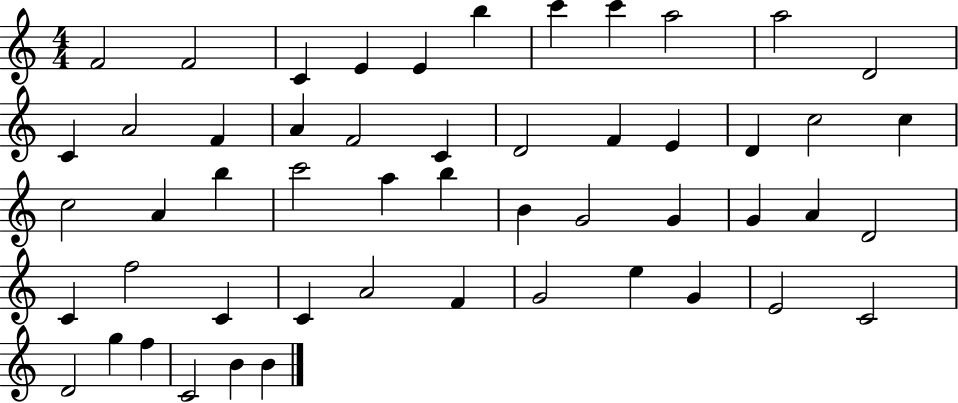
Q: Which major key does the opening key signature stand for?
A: C major